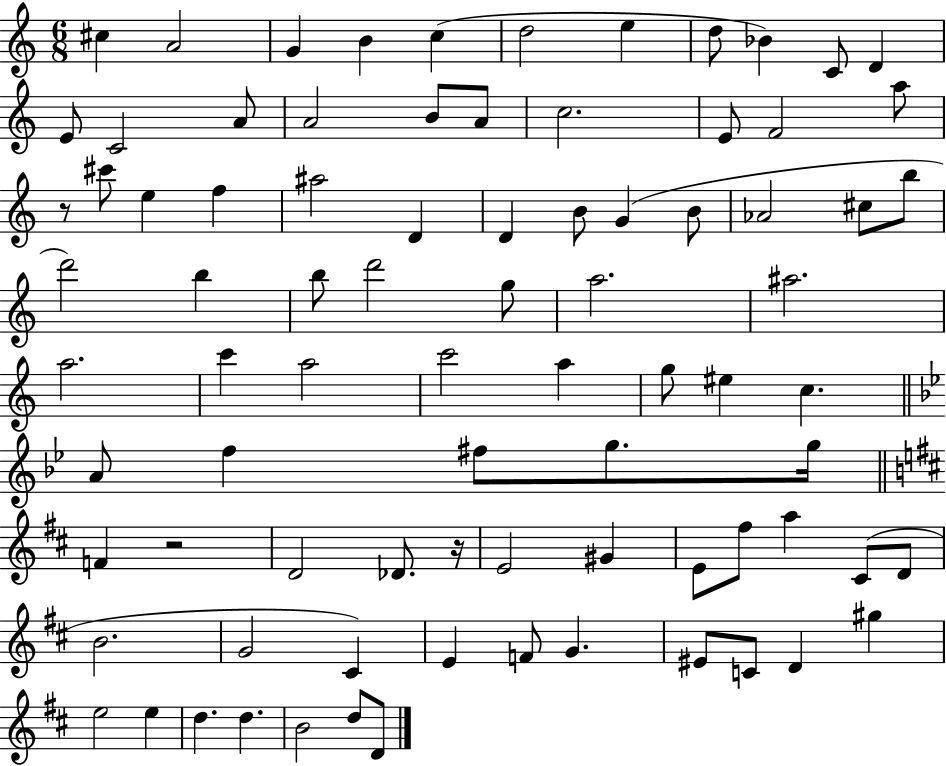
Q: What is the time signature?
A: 6/8